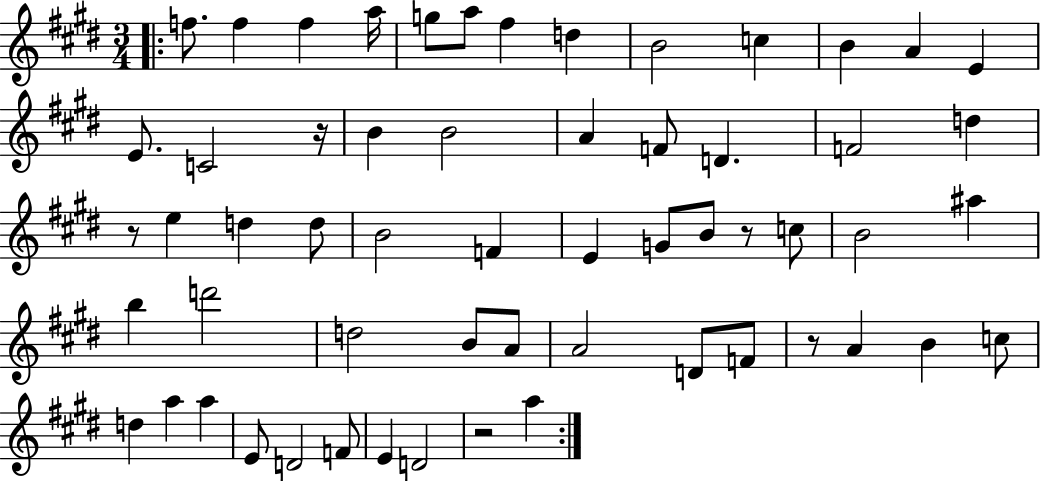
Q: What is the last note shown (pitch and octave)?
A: A5